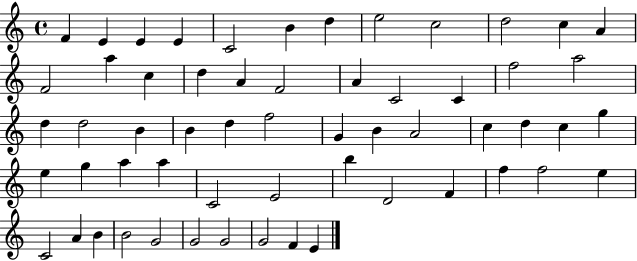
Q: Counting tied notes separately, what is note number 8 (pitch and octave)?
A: E5